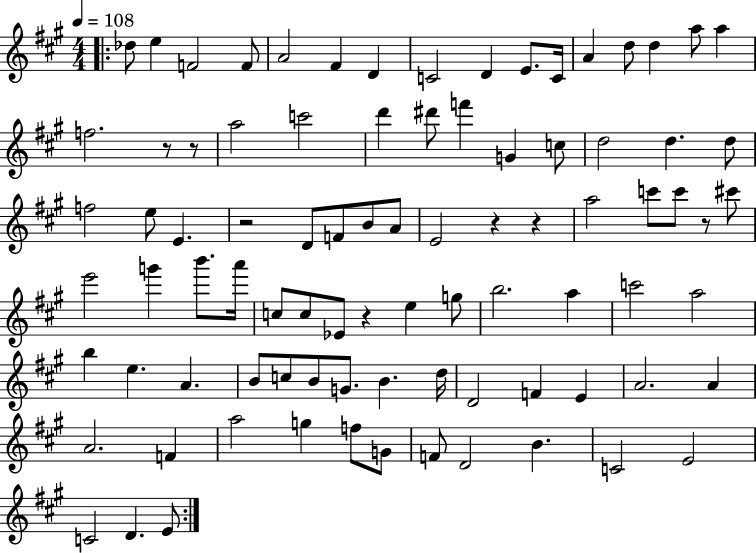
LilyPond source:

{
  \clef treble
  \numericTimeSignature
  \time 4/4
  \key a \major
  \tempo 4 = 108
  \repeat volta 2 { \bar ".|:" des''8 e''4 f'2 f'8 | a'2 fis'4 d'4 | c'2 d'4 e'8. c'16 | a'4 d''8 d''4 a''8 a''4 | \break f''2. r8 r8 | a''2 c'''2 | d'''4 dis'''8 f'''4 g'4 c''8 | d''2 d''4. d''8 | \break f''2 e''8 e'4. | r2 d'8 f'8 b'8 a'8 | e'2 r4 r4 | a''2 c'''8 c'''8 r8 cis'''8 | \break e'''2 g'''4 b'''8. a'''16 | c''8 c''8 ees'8 r4 e''4 g''8 | b''2. a''4 | c'''2 a''2 | \break b''4 e''4. a'4. | b'8 c''8 b'8 g'8. b'4. d''16 | d'2 f'4 e'4 | a'2. a'4 | \break a'2. f'4 | a''2 g''4 f''8 g'8 | f'8 d'2 b'4. | c'2 e'2 | \break c'2 d'4. e'8 | }
}